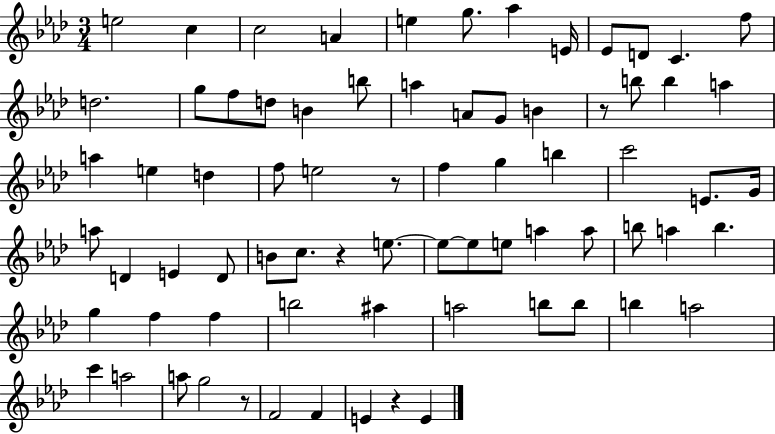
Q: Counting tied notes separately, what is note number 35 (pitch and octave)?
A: E4